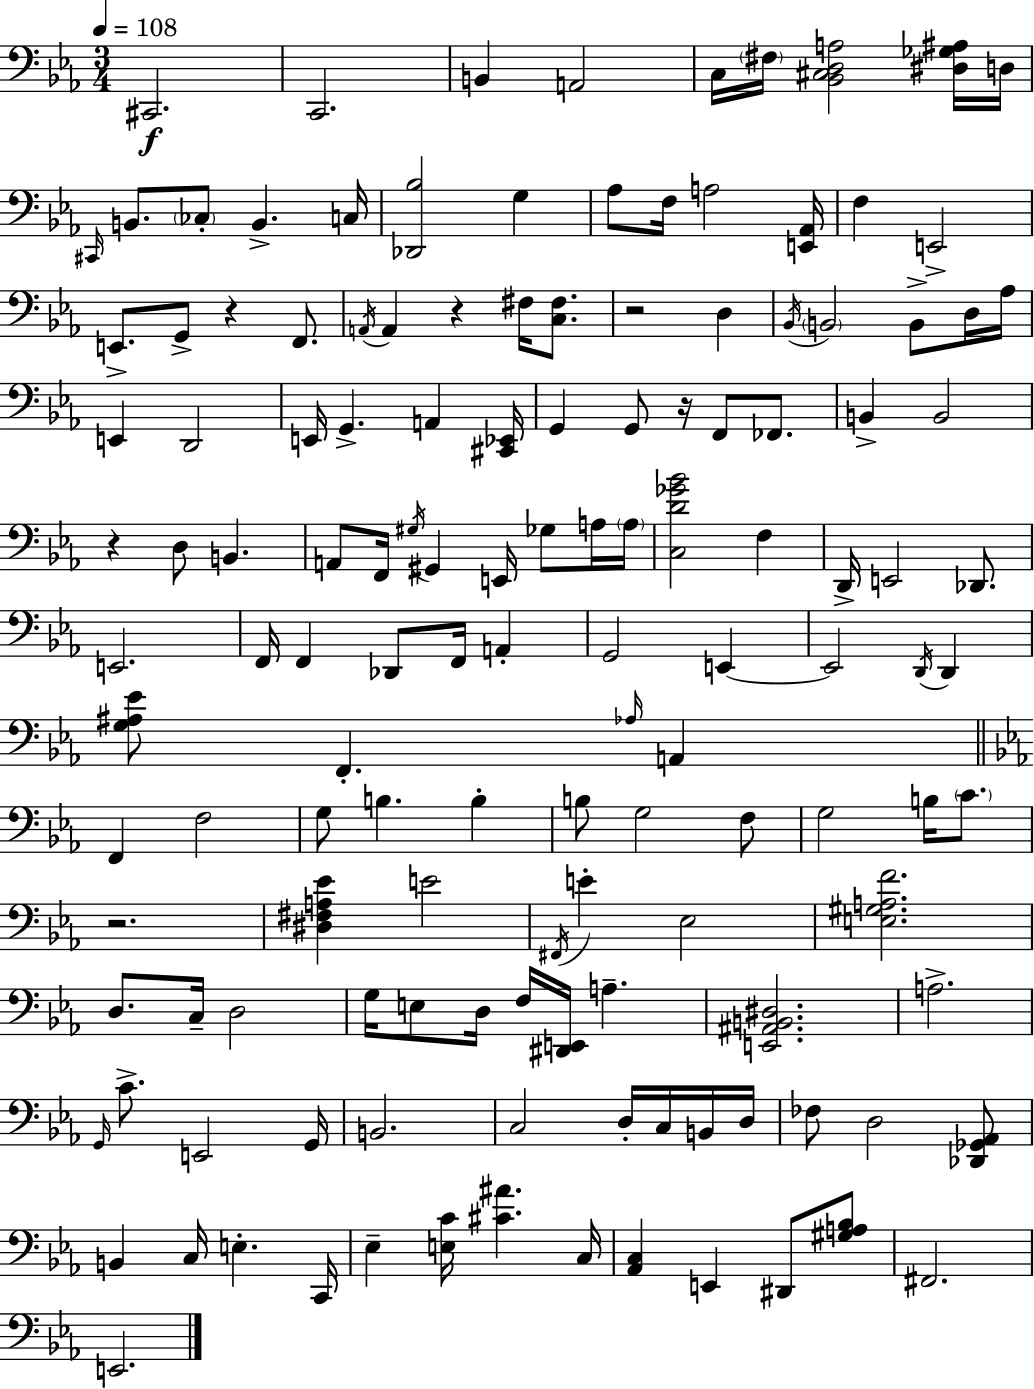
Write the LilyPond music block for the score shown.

{
  \clef bass
  \numericTimeSignature
  \time 3/4
  \key ees \major
  \tempo 4 = 108
  cis,2.\f | c,2. | b,4 a,2 | c16 \parenthesize fis16 <bes, cis d a>2 <dis ges ais>16 d16 | \break \grace { cis,16 } b,8. \parenthesize ces8-. b,4.-> c16 | <des, bes>2 g4 | aes8 f16 a2 <e, aes,>16 | f4 e,2-> | \break e,8.-> g,8-> r4 f,8. | \acciaccatura { a,16 } a,4 r4 fis16 <c fis>8. | r2 d4 | \acciaccatura { bes,16 } \parenthesize b,2 b,8-> d16 aes16 | \break e,4 d,2 | e,16 g,4.-> a,4 <cis, ees,>16 | g,4 g,8 r16 f,8 fes,8. | b,4-> b,2 | \break r4 d8 b,4. | a,8 f,16 \acciaccatura { gis16 } gis,4 e,16 ges8 a16 \parenthesize a16 | <c d' ges' bes'>2 f4 | d,16-> e,2 des,8. | \break e,2. | f,16 f,4 des,8 f,16 a,4-. | g,2 e,4~ | e,2 \acciaccatura { d,16 } d,4 | \break <g ais ees'>8 f,4.-. \grace { aes16 } a,4 | \bar "||" \break \key ees \major f,4 f2 | g8 b4. b4-. | b8 g2 f8 | g2 b16 \parenthesize c'8. | \break r2. | <dis fis a ees'>4 e'2 | \acciaccatura { fis,16 } e'4-. ees2 | <e gis a f'>2. | \break d8. c16-- d2 | g16 e8 d16 f16 <dis, e,>16 a4.-- | <e, ais, b, dis>2. | a2.-> | \break \grace { g,16 } c'8.-> e,2 g,16 | b,2. | c2 d16-. c16 b,16 d16 | fes8 d2 <des, ges, aes,>8 | \break b,4 c16 e4.-. c,16 | ees4-- <e c'>16 <cis' ais'>4. c16 | <aes, c>4 e,4 dis,8 <gis a bes>8 | fis,2. | \break e,2. | \bar "|."
}